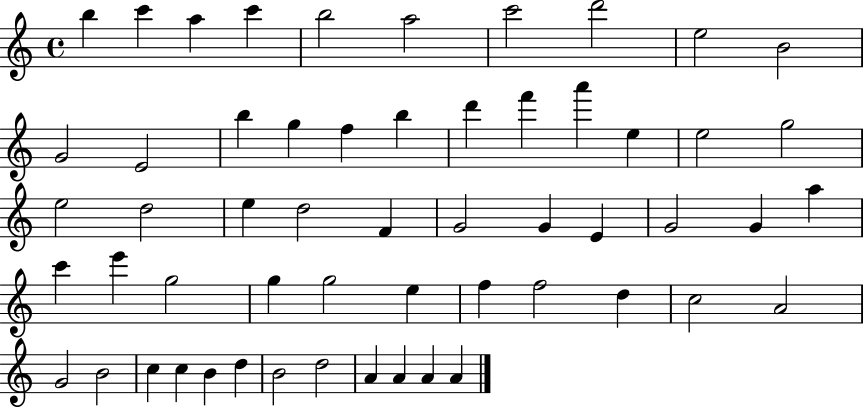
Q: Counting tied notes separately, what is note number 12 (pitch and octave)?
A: E4